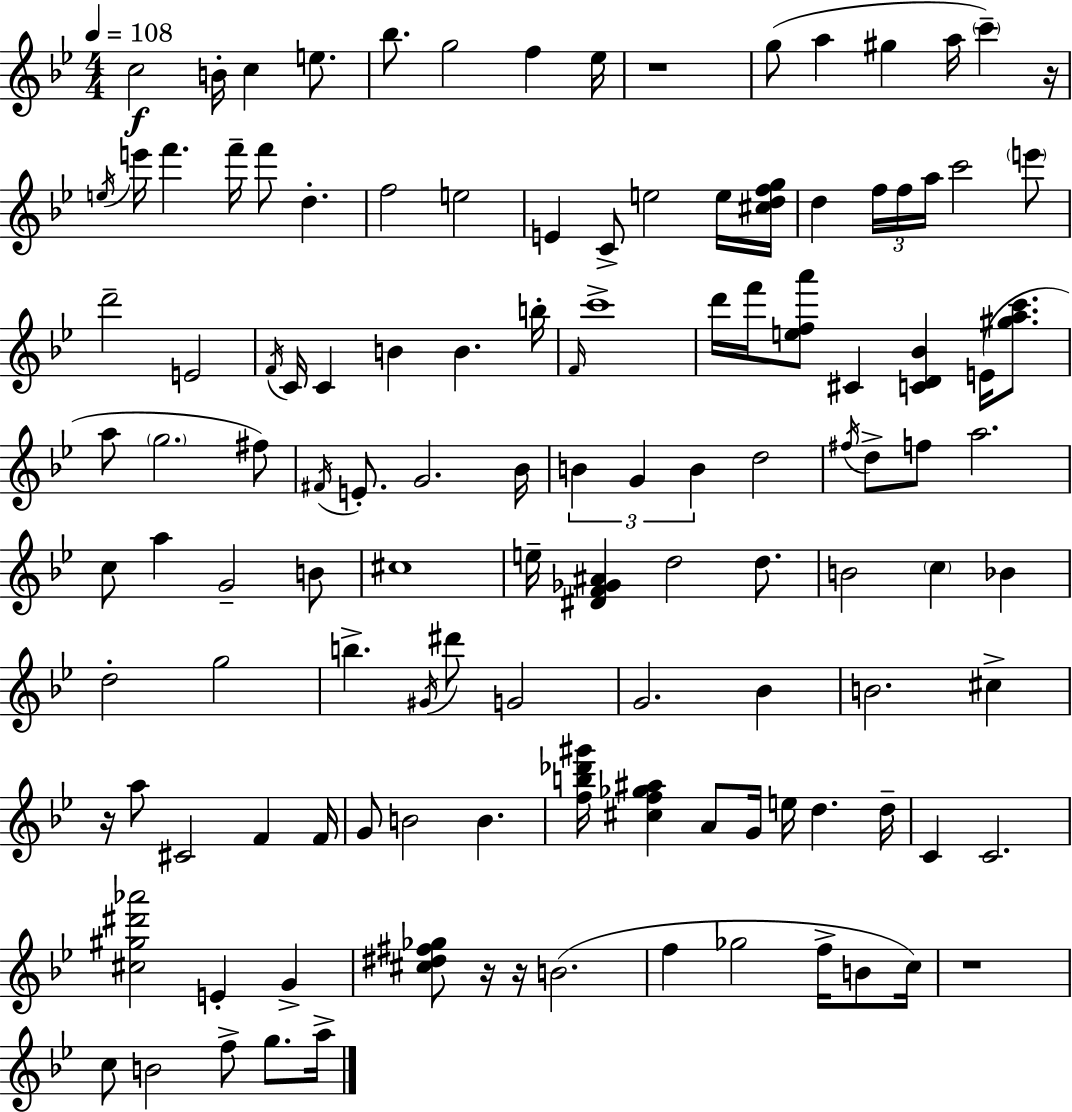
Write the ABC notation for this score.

X:1
T:
M:4/4
L:1/8
Q:1/4=108
K:Bb
!f!c4 .=B/2 c2 =e3/2 | b3/2 g4 f2 e/2 | z8 | (g a2 ^g2 a/2 !tenuto!c'2) z/2 |
{/=e/2} =e'/2 f'3 !tenuto!f'/2 f' .d3 | f4 =e4 | =E2 !accent!C =e4 =e/2 [^cdfg]/2 | d2 (3f/2 f/2 a/2 c'4 =e' |
!tenuto!d'4 =E4 | {/F/2} C/2 C2 =B2 =B3 .=b/2 | {F/2} !accent!c'8 | d'/2 f'/2 [=efa'] ^C2 [=CDB]2 (=E/2 [^ga=c']3/2 |
a g6 ^f) | {/^F/2} .=E3/2 G6 B/2 | (3=B2 G2 =B2 d4 | {/^f/2} !accent!d =f a6 |
c a2 !tenuto!G4 =B | ^c8 | !tenuto!=e/2 [^DF_G^A]2 =d4 =d3/2 | =B4 c2 _B2 |
.d4 g4 | !accent!=b3 {/^G/2} ^d' =G4 | G6 B2 | =B6 !accent!^c2 |
z/2 a ^C4 F2 F/2 | G =B4 =B3 | [f=b_d'^g']/2 [^cf_g^a]2 =A =G/2 =e/2 =d3 !tenuto!=d/2 | C2 C6 |
[^c^g^d'_a']4 .=E2 !accent!=G2 | [^c^d^f_g] z/2 z/2 (=B6 | f2 _g4 !accent!f/2 =B c/2) | z8 |
c =B4 !accent!f g3/2 !accent!a/2 |]